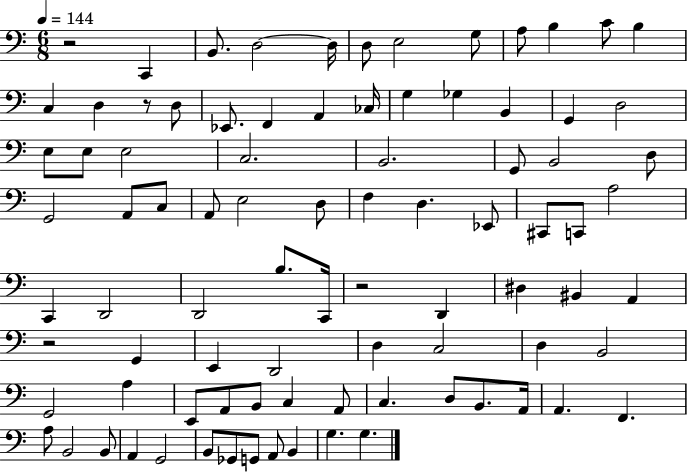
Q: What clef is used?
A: bass